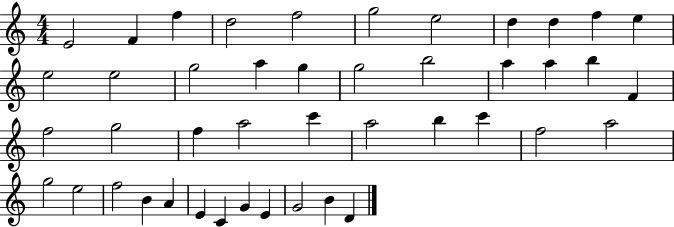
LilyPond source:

{
  \clef treble
  \numericTimeSignature
  \time 4/4
  \key c \major
  e'2 f'4 f''4 | d''2 f''2 | g''2 e''2 | d''4 d''4 f''4 e''4 | \break e''2 e''2 | g''2 a''4 g''4 | g''2 b''2 | a''4 a''4 b''4 f'4 | \break f''2 g''2 | f''4 a''2 c'''4 | a''2 b''4 c'''4 | f''2 a''2 | \break g''2 e''2 | f''2 b'4 a'4 | e'4 c'4 g'4 e'4 | g'2 b'4 d'4 | \break \bar "|."
}